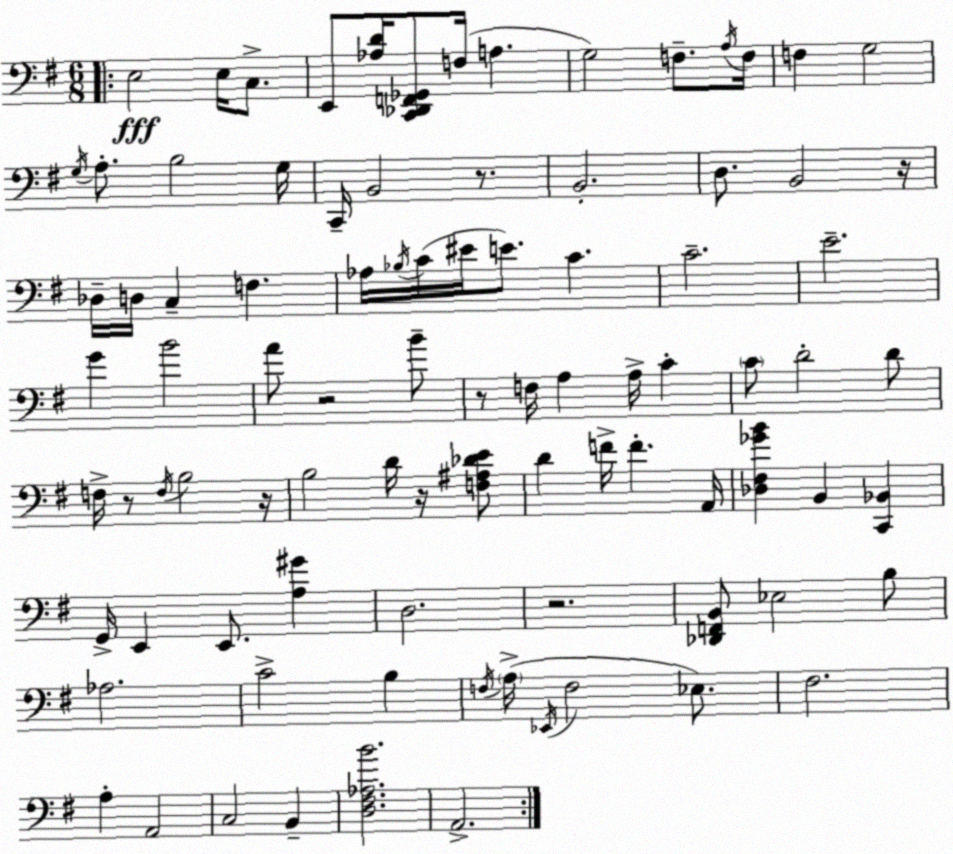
X:1
T:
M:6/8
L:1/8
K:Em clef=bass
|: !fff!E,4 E,/2 !accent!C,3/2 | E,, [_A,D]/2 [C,,_D,,=F,,_G,,] (=F,/2 =A,3 | G,4) !tenuto!=F,3/2 {/A,/2} =F,/2 | =F,2 G,4 |
{/G,/2} .A,3/2 B,4 G,/2 | !tenuto!C,,/2 B,,4 z3/2 | .B,,6 | D,3/2 B,,4 z/2 |
!tenuto!_D,/2 =D,/2 !tenuto!C,2 =F,3 | _A,/2 {/_B,/2} (C/2 ^E/2 =E3/2) C3 | !tenuto!C6 | !tenuto!E6 |
G2 B4 | A z4 !tenuto!B | z =F,/2 A,2 !accent!A,/2 .C2 | C .D4 D |
!accent!=F,/2 z {/=F,/2} B,4 z/2 | B,4 D/2 z/2 [=F,^A,_DE] | D2 !accent!=F/2 .=F3 A,,/2 | [_D,F,_GB]2 B,,2 [C,,_B,,]2 |
!accent!G,,/2 E,,2 E,,3/2 [A,^G]2 | D,6 | z6 | [_D,,=F,,B,,] _E,4 B, |
_A,6 | !accent!C4 B,2 | {/=F,/2} (!accent!A,/2 {/_E,,/2} =F,4 _E,3/2) | F,6 |
.A,2 A,,4 | C,4 !tenuto!B,,2 | [D,F,_A,B]6 | !accent!A,,6 :|